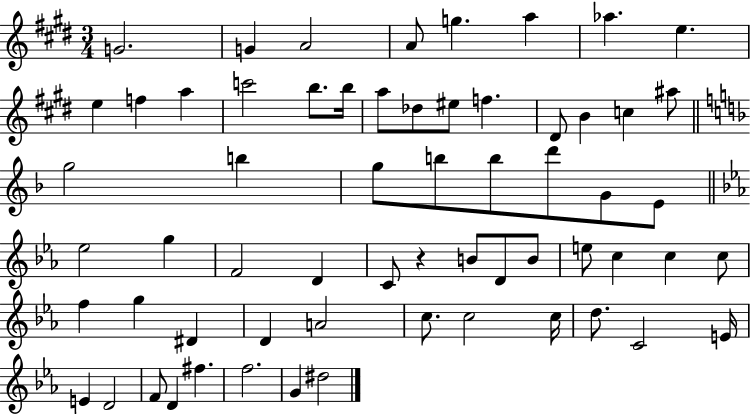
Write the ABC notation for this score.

X:1
T:
M:3/4
L:1/8
K:E
=G6 | =G2 A4 | A =g3 a2 | _a3 e3 |
e2 =f2 a2 | =c'4 b3/2 b/2 | a _d ^e =f3 | D B2 =c2 ^a ||
K:F
g4 =b2 | g =b =b d' G E ||
K:Cm
e4 g2 | F4 D2 | C z2 =B D =B | =e c2 c2 c |
f2 g2 ^D2 | D2 =A4 | c3/2 c4 c/2 | d3/2 C4 =E/2 |
=E2 D4 | F D2 ^f3 | f6 | G2 ^d4 |]